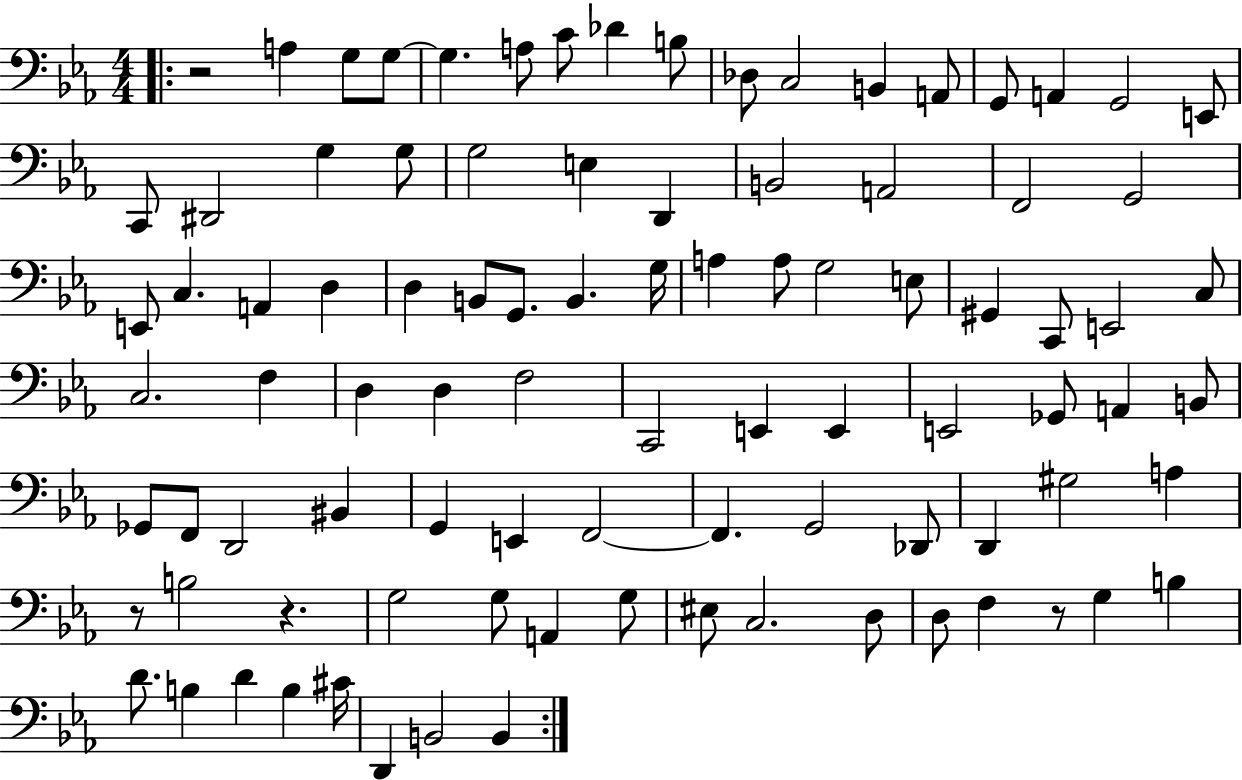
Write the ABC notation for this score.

X:1
T:
M:4/4
L:1/8
K:Eb clef=bass
|: z4 =A,2 G, G,- | G,3 =A, C _D2 =B, | _D, C,4 =B,,2 =A,, | G,, =A,,2 G,,4 =E,, |
C,, ^D,,4 G,2 G, | G,4 =E,2 D,,2 | =B,,4 =A,,4 | F,,4 G,,4 |
=E,, C,3 =A,,2 D,2 | D,2 =B,, G,,3/2 =B,,3 G,/2 | =A,2 =A, G,4 =E, | ^G,,2 C,, =E,,4 C, |
C,6 F,2 | D,2 D,2 F,4 | C,,4 =E,,2 =E,,2 | =E,,4 _G,, =A,,2 =B,, |
_G,, F,, D,,4 ^B,,2 | G,,2 =E,,2 F,,4- | F,,3 G,,4 _D,, | D,,2 ^G,4 =A,2 |
z =B,4 z3 | G,4 G, =A,,2 G, | ^E, C,6 D, | D, F,2 z G,2 =B,2 |
D3/2 =B,2 D2 =B,2 ^C/2 | D,,2 =B,,4 =B,,2 :|